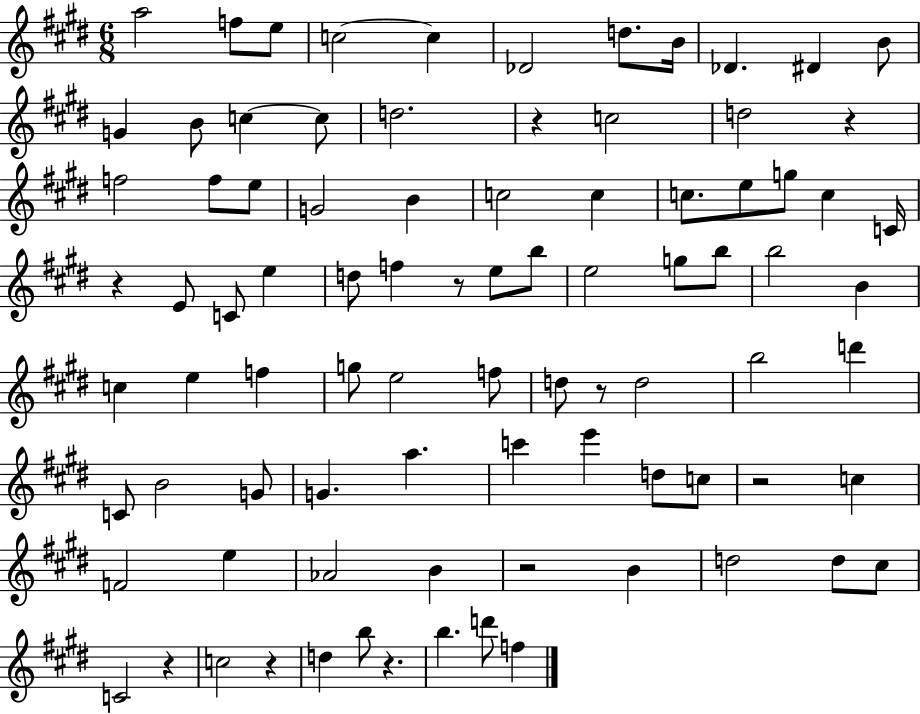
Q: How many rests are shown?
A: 10